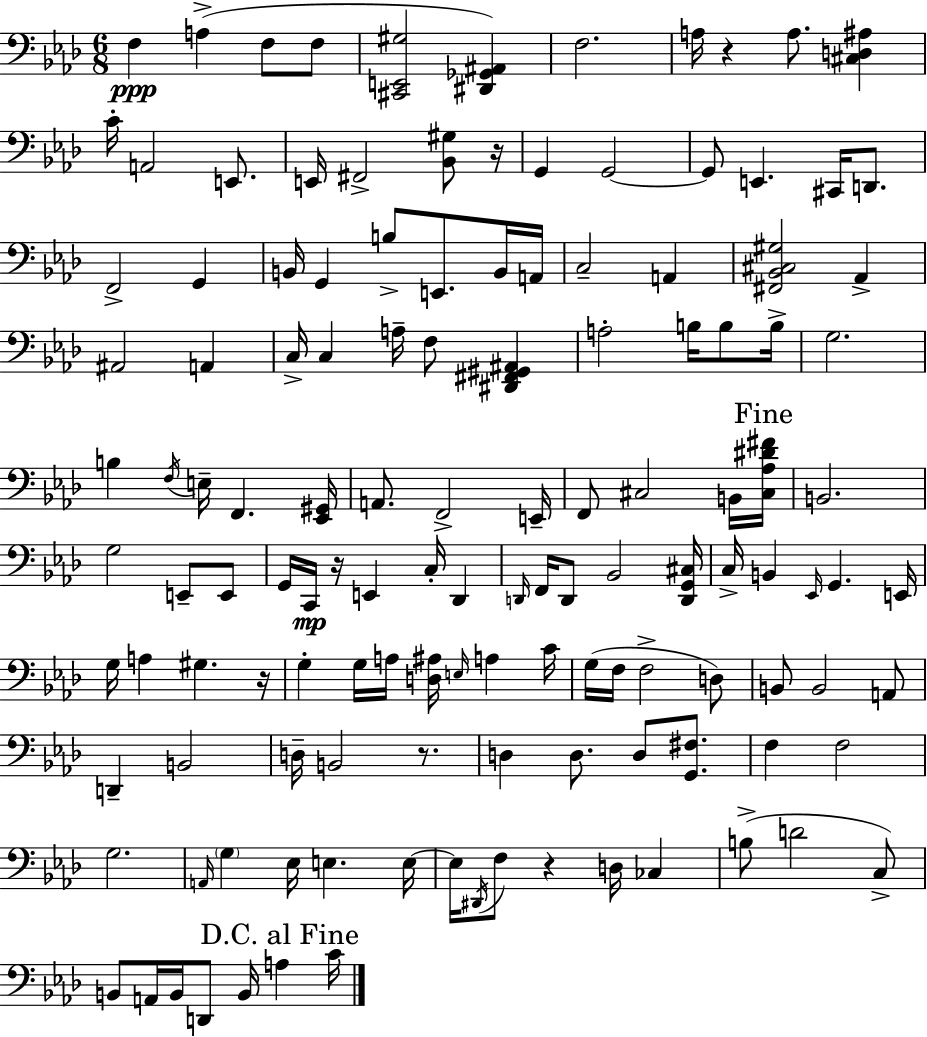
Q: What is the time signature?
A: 6/8